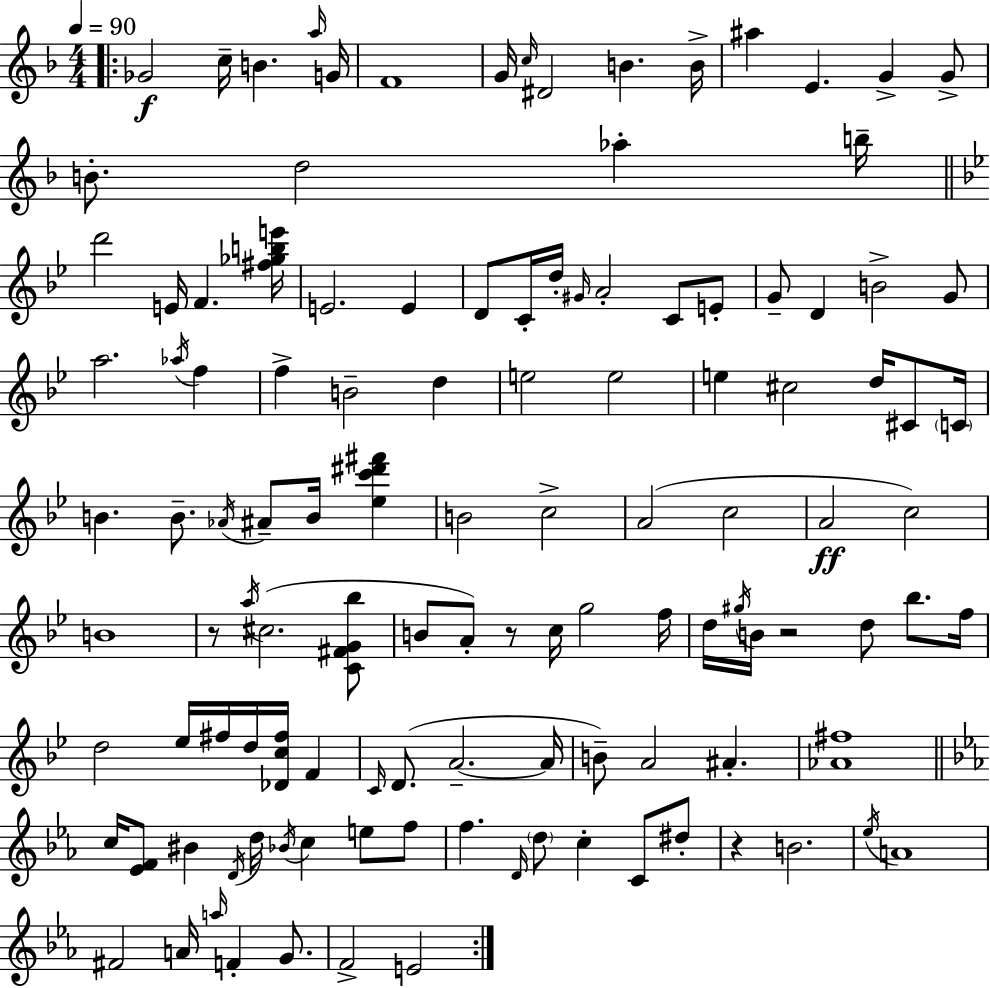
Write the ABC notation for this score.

X:1
T:
M:4/4
L:1/8
Q:1/4=90
K:Dm
|: !f!_G4 !tenuto!c/2 =B3 {a/2} =G/2 | F8 | G/2 {c/2} ^D4 =B3 !accent!=B/2 | ^a2 E3 !accent!G2 !accent!G |
.=B3/2 d4 ._a2 !tenuto!=b/2 ||
K:Bb
d'4 =E/2 F3 [^f_g=b=e']/2 | =E6 =E2 | D .C/2 .d/2 {^G/2} .A4 C .=E | !tenuto!G D2 !accent!=B4 G |
a6 {/_a/2} f2 | !accent!f2 !tenuto!=B4 d2 | =e4 =e4 | =e2 ^c4 d/2 ^C =C/2 |
=B3 !tenuto!=B3/2 {/_A/2} !tenuto!^A =B/2 [ec'^d'^f']2 | =B4 !accent!c4 | (A4 c4 | !ff!A4 c4) |
=B8 | z {/a/2} (^c6 [=C^FGb] | =B .A) z c/2 g4 f/2 | d/2 {/^g/2} =B/2 z4 d _b3/2 f/2 |
d4 e/2 ^f/2 d/2 [_Dc^f]/2 =F2 | {C/2} (D3/2 !tenuto!A6- A/2 | !tenuto!=B) A4 .^A3 | [_A^f]8 ||
K:Eb
c/2 [EF] ^B2 {/D/2} d/2 {/_B/2} c2 =e f | f3 {D/2} d .c2 C .^d | z2 =B6 | {/e/2} =A8 |
^F4 =A/2 {=a/2} .=F2 G3/2 | !accent!F4 =E4 :|